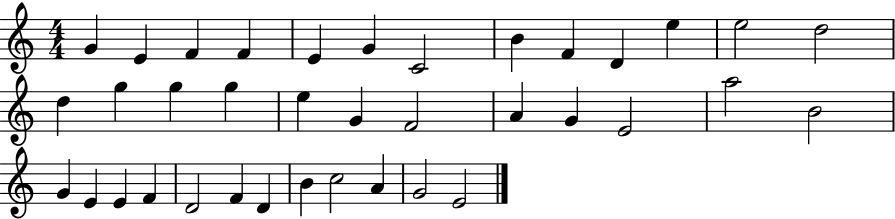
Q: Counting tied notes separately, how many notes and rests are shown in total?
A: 37